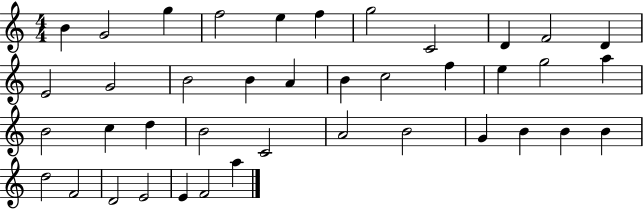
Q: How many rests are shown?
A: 0